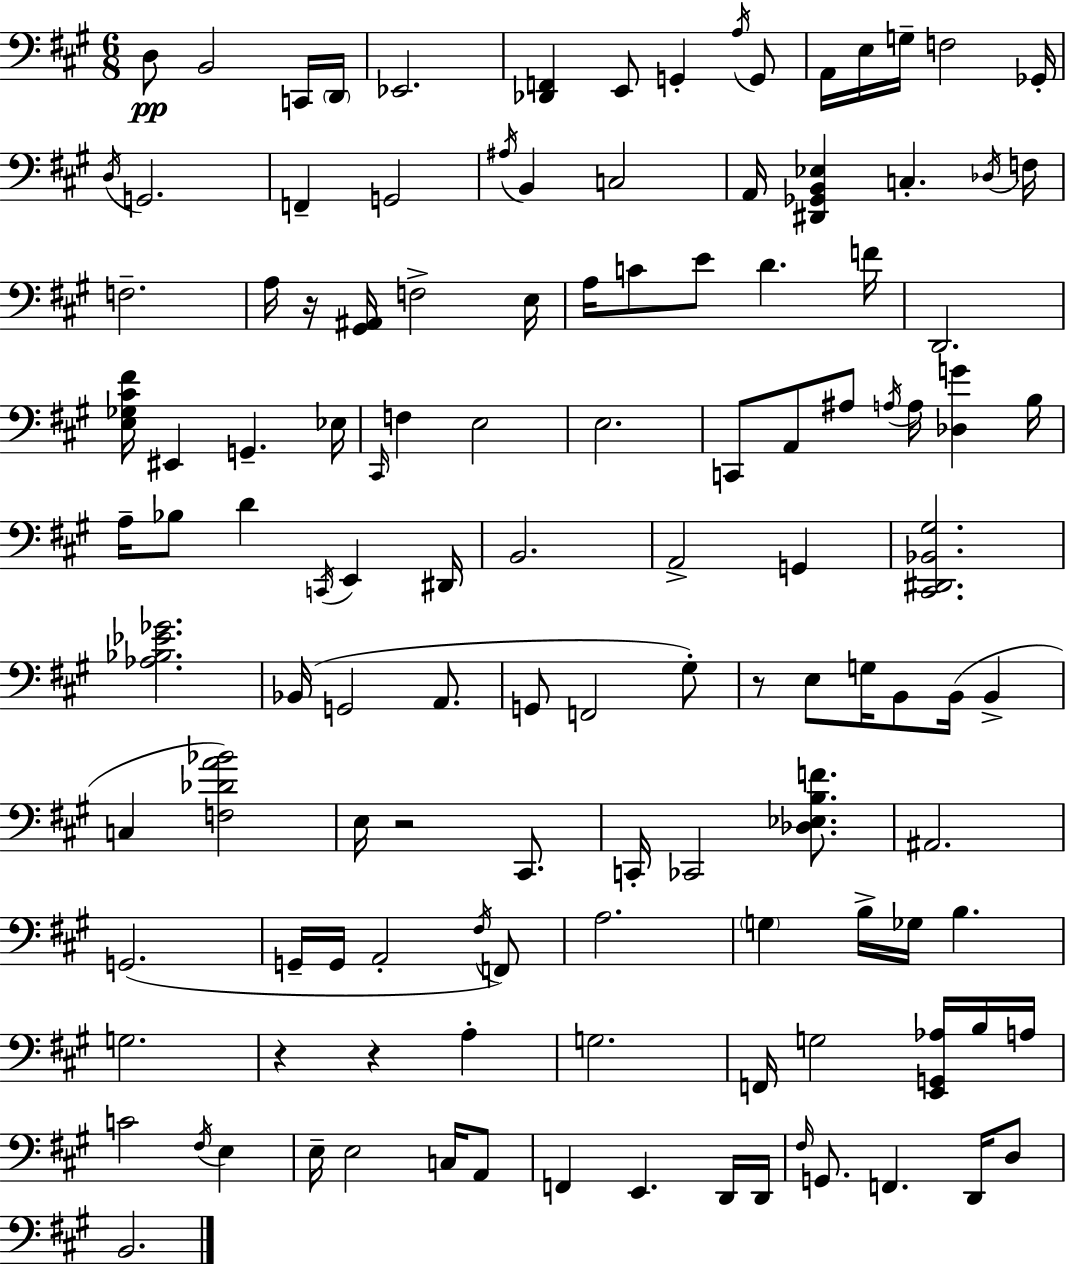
{
  \clef bass
  \numericTimeSignature
  \time 6/8
  \key a \major
  d8\pp b,2 c,16 \parenthesize d,16 | ees,2. | <des, f,>4 e,8 g,4-. \acciaccatura { a16 } g,8 | a,16 e16 g16-- f2 ges,16-. | \break \acciaccatura { d16 } g,2. | f,4-- g,2 | \acciaccatura { ais16 } b,4 c2 | a,16 <dis, ges, b, ees>4 c4.-. \acciaccatura { des16 } f16 | \break f2.-- | a16 r16 <gis, ais,>16 f2-> e16 | a16 c'8 e'8 d'4. f'16 | d,2. | \break <e ges cis' fis'>16 eis,4 g,4.-- ees16 | \grace { cis,16 } f4 e2 | e2. | c,8 a,8 ais8 \acciaccatura { a16 } a16 <des g'>4 b16 | \break a16-- bes8 d'4 \acciaccatura { c,16 } e,4 dis,16 | b,2. | a,2-> g,4 | <cis, dis, bes, gis>2. | \break <aes bes ees' ges'>2. | bes,16( g,2 a,8. | g,8 f,2 gis8-.) | r8 e8 g16 b,8 b,16( b,4-> | \break c4 <f des' a' bes'>2) | e16 r2 cis,8. | c,16-. ces,2 <des ees b f'>8. | ais,2. | \break g,2.( | g,16-- g,16 a,2-. \acciaccatura { fis16 } f,8) | a2. | \parenthesize g4 b16-> ges16 b4. | \break g2. | r4 r4 a4-. | g2. | f,16 g2 <e, g, aes>16 b16 a16 | \break c'2 \acciaccatura { fis16 } e4 | e16-- e2 c16 a,8 | f,4 e,4. d,16 d,16 | \grace { fis16 } g,8. f,4. d,16 d8 | \break b,2. | \bar "|."
}